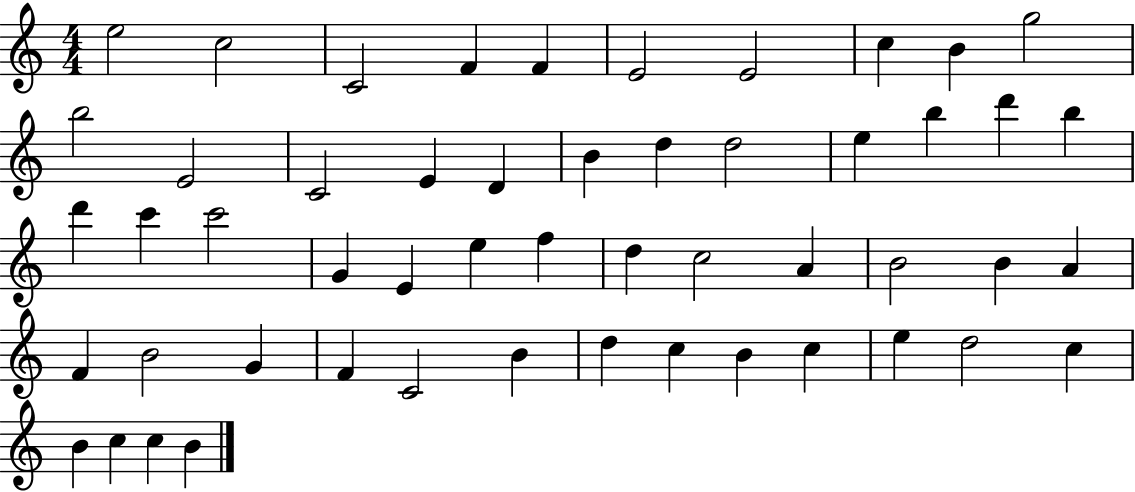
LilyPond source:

{
  \clef treble
  \numericTimeSignature
  \time 4/4
  \key c \major
  e''2 c''2 | c'2 f'4 f'4 | e'2 e'2 | c''4 b'4 g''2 | \break b''2 e'2 | c'2 e'4 d'4 | b'4 d''4 d''2 | e''4 b''4 d'''4 b''4 | \break d'''4 c'''4 c'''2 | g'4 e'4 e''4 f''4 | d''4 c''2 a'4 | b'2 b'4 a'4 | \break f'4 b'2 g'4 | f'4 c'2 b'4 | d''4 c''4 b'4 c''4 | e''4 d''2 c''4 | \break b'4 c''4 c''4 b'4 | \bar "|."
}